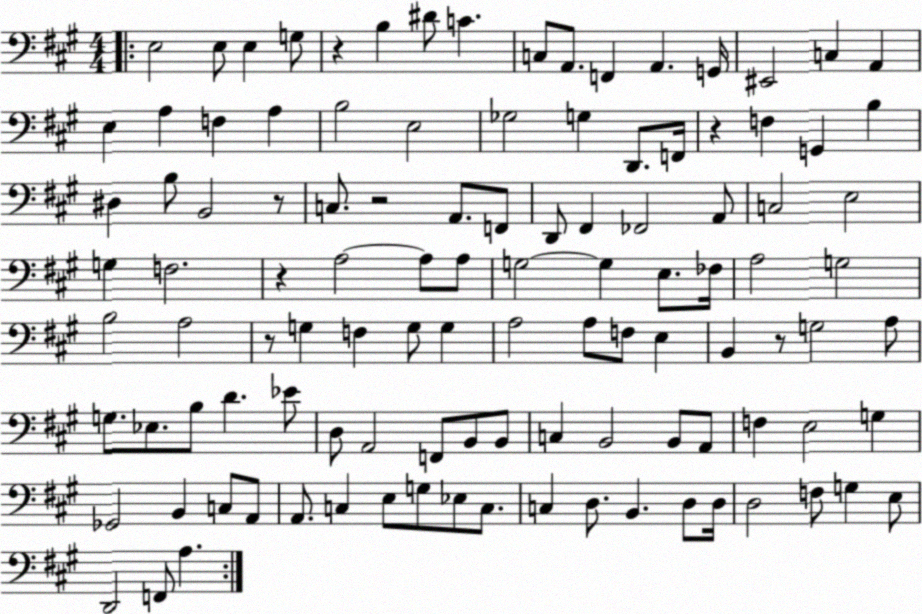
X:1
T:
M:4/4
L:1/8
K:A clef=bass
|: E,4 E, E,2 =G, | z2 B,2 ^D =C3 | =C, A,,3/2 =F,,2 A,,3 =G,,/2 | ^E,,4 =C,2 A,,2 |
E,2 A,2 =F,2 A,2 | B,4 E,4 | _G,4 =G,2 D,,3/2 =F,,/2 | z2 =F,2 =G,,2 B,2 |
^D,2 B, B,,4 z | =C,3/2 z4 A,,3/2 =F,, | D,, F,,2 _F,,4 A,, | =C,4 E,4 |
=G,2 =F,6 | z2 A,4- A, A, | =G,4- =G,2 E,3/2 _F,/2 | A,4 =G,4 |
B,4 A,4 | z =G,2 =F,2 =G, =G,2 | A,4 A, =F, E,2 | B,,2 z =G,4 A, |
=G,3/2 _E,3/2 B, D3 _E | D, A,,4 =F,, B,, B,, | =C,2 B,,4 B,, A,, | =F,2 E,4 =G,2 |
_G,,4 B,,2 =C, A,, | A,,3/2 =C,2 E, =G, _E, =C,3/2 | =C,2 D,3/2 B,,3 D, D,/2 | D,4 =F, =G,2 E, |
D,,4 =F,, A,3 :|